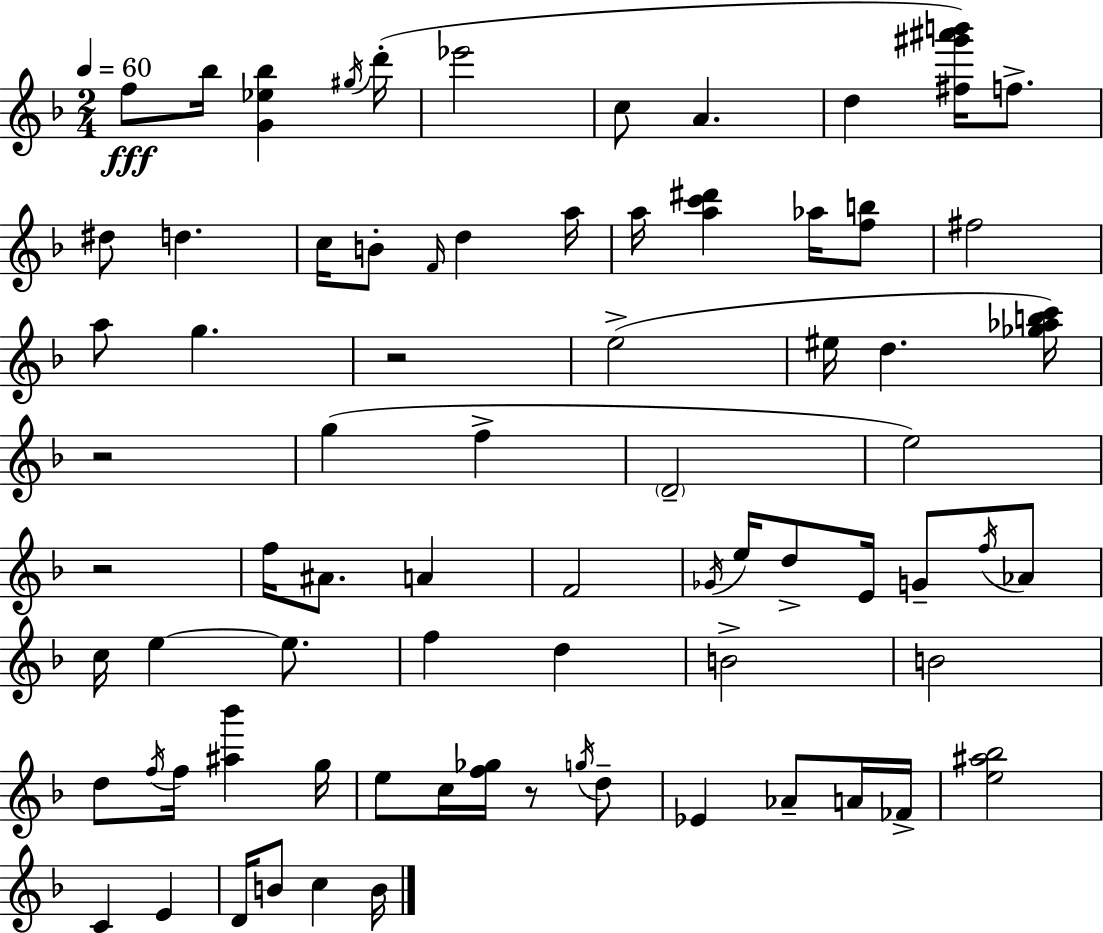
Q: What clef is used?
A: treble